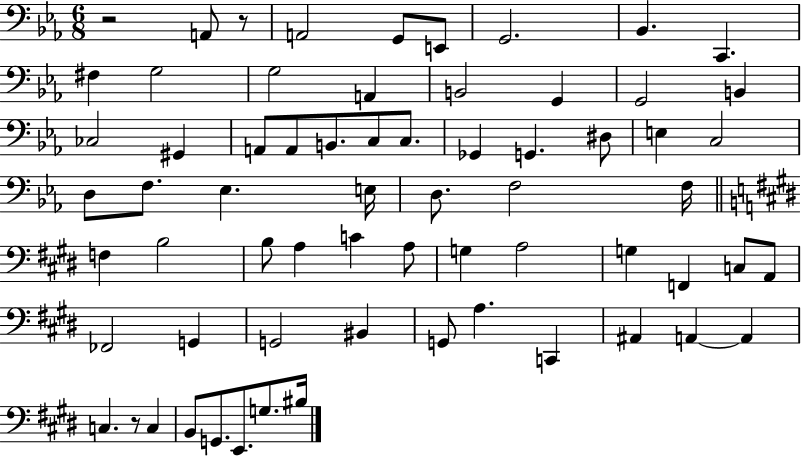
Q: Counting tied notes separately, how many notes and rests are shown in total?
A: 66